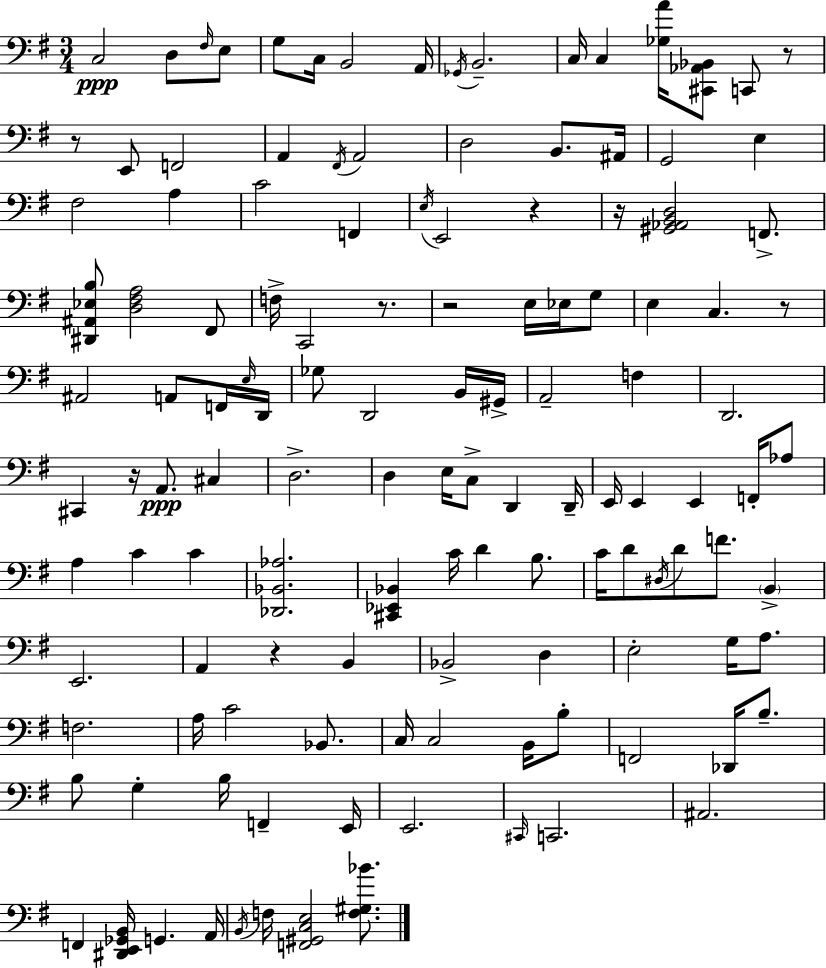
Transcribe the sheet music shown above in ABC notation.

X:1
T:
M:3/4
L:1/8
K:Em clef=bass
!ppp!C,4 D, {F,/2} E, | G, C,/2 B,,4 A,,/2 | {/_G,,/2} !tenuto!B,,6 | C,/2 C,2 [_G,A]/2 [^C,,_A,,_B,,] =C,, z |
z E,, =F,,4 | A,,2 {/F,,/2} A,,4 | D,4 B,,3/2 ^A,,/2 | G,,4 E,2 |
F,4 A,2 | C4 =F,,2 | {/E,/2} E,,4 z2 | z/2 [^G,,_A,,B,,D,]4 !accent!=F,,3/2 |
[^D,,^A,,_E,B,] [=D,F,=A,]4 F,, | !accent!=F,/2 C,,4 z3/2 | z4 E,/2 _E,/2 G, | E,2 C,3 z |
^A,,4 =A,, =F,,/2 {E,/2} D,,/2 | _G, D,,4 B,,/2 !accent!^G,,/2 | !tenuto!A,,4 =F,2 | D,,6 |
^C,,2 z/2 !ppp!A,,3/2 ^C,2 | !accent!D,6 | D,2 E,/2 !accent!C, D,,2 !tenuto!D,,/2 | E,,/2 E,,2 E,,2 .=F,,/2 _A, |
A,2 C2 C2 | [_D,,_B,,_A,]6 | [^C,,_E,,_B,,]2 =C/2 D2 =B,3/2 | C/2 D {/^D,/2} =D =F3/2 !accent!B,,2 |
E,,6 | A,,2 z2 B,,2 | !accent!_B,,4 D,2 | .E,4 G,/2 A,3/2 |
=F,6 | A,/2 C4 _B,,3/2 | C,/2 C,4 B,,/2 .B, | =F,,4 _D,,/2 !tenuto!B,3/2 |
B, .G,2 B,/2 !tenuto!=F,,2 E,,/2 | E,,6 | {^C,,/2} =C,,6 | ^A,,6 |
=F,,2 [^D,,E,,_G,,B,,]/2 =G,,3 A,,/2 | {/B,,/2} =F,/2 [=F,,^G,,C,E,]4 [=F,^G,_B]3/2 |]